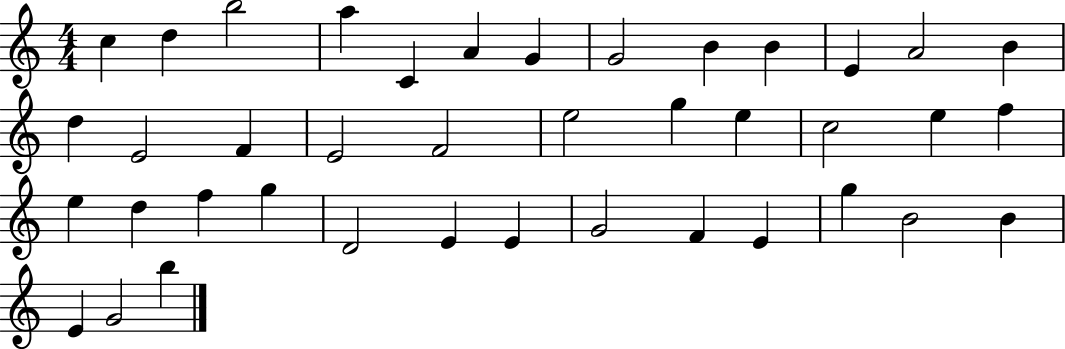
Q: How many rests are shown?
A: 0